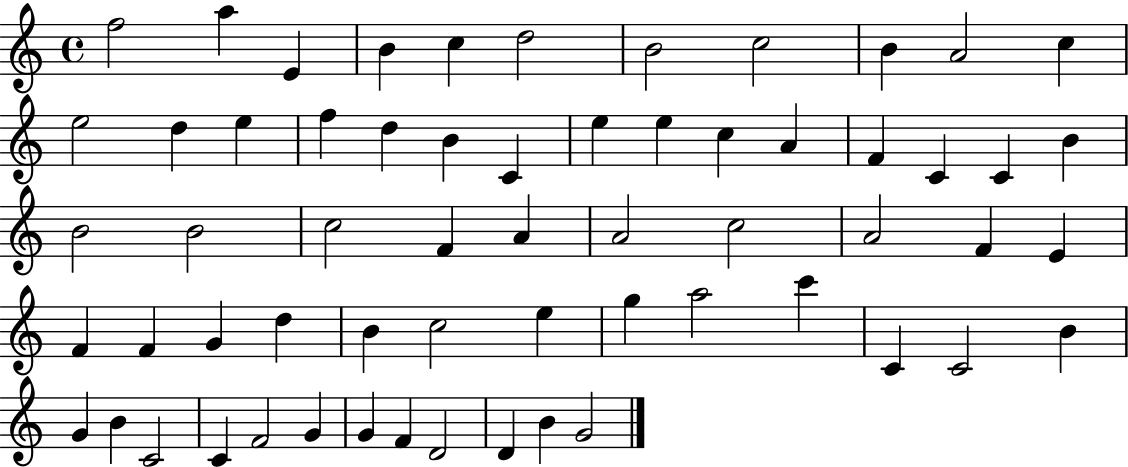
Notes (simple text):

F5/h A5/q E4/q B4/q C5/q D5/h B4/h C5/h B4/q A4/h C5/q E5/h D5/q E5/q F5/q D5/q B4/q C4/q E5/q E5/q C5/q A4/q F4/q C4/q C4/q B4/q B4/h B4/h C5/h F4/q A4/q A4/h C5/h A4/h F4/q E4/q F4/q F4/q G4/q D5/q B4/q C5/h E5/q G5/q A5/h C6/q C4/q C4/h B4/q G4/q B4/q C4/h C4/q F4/h G4/q G4/q F4/q D4/h D4/q B4/q G4/h